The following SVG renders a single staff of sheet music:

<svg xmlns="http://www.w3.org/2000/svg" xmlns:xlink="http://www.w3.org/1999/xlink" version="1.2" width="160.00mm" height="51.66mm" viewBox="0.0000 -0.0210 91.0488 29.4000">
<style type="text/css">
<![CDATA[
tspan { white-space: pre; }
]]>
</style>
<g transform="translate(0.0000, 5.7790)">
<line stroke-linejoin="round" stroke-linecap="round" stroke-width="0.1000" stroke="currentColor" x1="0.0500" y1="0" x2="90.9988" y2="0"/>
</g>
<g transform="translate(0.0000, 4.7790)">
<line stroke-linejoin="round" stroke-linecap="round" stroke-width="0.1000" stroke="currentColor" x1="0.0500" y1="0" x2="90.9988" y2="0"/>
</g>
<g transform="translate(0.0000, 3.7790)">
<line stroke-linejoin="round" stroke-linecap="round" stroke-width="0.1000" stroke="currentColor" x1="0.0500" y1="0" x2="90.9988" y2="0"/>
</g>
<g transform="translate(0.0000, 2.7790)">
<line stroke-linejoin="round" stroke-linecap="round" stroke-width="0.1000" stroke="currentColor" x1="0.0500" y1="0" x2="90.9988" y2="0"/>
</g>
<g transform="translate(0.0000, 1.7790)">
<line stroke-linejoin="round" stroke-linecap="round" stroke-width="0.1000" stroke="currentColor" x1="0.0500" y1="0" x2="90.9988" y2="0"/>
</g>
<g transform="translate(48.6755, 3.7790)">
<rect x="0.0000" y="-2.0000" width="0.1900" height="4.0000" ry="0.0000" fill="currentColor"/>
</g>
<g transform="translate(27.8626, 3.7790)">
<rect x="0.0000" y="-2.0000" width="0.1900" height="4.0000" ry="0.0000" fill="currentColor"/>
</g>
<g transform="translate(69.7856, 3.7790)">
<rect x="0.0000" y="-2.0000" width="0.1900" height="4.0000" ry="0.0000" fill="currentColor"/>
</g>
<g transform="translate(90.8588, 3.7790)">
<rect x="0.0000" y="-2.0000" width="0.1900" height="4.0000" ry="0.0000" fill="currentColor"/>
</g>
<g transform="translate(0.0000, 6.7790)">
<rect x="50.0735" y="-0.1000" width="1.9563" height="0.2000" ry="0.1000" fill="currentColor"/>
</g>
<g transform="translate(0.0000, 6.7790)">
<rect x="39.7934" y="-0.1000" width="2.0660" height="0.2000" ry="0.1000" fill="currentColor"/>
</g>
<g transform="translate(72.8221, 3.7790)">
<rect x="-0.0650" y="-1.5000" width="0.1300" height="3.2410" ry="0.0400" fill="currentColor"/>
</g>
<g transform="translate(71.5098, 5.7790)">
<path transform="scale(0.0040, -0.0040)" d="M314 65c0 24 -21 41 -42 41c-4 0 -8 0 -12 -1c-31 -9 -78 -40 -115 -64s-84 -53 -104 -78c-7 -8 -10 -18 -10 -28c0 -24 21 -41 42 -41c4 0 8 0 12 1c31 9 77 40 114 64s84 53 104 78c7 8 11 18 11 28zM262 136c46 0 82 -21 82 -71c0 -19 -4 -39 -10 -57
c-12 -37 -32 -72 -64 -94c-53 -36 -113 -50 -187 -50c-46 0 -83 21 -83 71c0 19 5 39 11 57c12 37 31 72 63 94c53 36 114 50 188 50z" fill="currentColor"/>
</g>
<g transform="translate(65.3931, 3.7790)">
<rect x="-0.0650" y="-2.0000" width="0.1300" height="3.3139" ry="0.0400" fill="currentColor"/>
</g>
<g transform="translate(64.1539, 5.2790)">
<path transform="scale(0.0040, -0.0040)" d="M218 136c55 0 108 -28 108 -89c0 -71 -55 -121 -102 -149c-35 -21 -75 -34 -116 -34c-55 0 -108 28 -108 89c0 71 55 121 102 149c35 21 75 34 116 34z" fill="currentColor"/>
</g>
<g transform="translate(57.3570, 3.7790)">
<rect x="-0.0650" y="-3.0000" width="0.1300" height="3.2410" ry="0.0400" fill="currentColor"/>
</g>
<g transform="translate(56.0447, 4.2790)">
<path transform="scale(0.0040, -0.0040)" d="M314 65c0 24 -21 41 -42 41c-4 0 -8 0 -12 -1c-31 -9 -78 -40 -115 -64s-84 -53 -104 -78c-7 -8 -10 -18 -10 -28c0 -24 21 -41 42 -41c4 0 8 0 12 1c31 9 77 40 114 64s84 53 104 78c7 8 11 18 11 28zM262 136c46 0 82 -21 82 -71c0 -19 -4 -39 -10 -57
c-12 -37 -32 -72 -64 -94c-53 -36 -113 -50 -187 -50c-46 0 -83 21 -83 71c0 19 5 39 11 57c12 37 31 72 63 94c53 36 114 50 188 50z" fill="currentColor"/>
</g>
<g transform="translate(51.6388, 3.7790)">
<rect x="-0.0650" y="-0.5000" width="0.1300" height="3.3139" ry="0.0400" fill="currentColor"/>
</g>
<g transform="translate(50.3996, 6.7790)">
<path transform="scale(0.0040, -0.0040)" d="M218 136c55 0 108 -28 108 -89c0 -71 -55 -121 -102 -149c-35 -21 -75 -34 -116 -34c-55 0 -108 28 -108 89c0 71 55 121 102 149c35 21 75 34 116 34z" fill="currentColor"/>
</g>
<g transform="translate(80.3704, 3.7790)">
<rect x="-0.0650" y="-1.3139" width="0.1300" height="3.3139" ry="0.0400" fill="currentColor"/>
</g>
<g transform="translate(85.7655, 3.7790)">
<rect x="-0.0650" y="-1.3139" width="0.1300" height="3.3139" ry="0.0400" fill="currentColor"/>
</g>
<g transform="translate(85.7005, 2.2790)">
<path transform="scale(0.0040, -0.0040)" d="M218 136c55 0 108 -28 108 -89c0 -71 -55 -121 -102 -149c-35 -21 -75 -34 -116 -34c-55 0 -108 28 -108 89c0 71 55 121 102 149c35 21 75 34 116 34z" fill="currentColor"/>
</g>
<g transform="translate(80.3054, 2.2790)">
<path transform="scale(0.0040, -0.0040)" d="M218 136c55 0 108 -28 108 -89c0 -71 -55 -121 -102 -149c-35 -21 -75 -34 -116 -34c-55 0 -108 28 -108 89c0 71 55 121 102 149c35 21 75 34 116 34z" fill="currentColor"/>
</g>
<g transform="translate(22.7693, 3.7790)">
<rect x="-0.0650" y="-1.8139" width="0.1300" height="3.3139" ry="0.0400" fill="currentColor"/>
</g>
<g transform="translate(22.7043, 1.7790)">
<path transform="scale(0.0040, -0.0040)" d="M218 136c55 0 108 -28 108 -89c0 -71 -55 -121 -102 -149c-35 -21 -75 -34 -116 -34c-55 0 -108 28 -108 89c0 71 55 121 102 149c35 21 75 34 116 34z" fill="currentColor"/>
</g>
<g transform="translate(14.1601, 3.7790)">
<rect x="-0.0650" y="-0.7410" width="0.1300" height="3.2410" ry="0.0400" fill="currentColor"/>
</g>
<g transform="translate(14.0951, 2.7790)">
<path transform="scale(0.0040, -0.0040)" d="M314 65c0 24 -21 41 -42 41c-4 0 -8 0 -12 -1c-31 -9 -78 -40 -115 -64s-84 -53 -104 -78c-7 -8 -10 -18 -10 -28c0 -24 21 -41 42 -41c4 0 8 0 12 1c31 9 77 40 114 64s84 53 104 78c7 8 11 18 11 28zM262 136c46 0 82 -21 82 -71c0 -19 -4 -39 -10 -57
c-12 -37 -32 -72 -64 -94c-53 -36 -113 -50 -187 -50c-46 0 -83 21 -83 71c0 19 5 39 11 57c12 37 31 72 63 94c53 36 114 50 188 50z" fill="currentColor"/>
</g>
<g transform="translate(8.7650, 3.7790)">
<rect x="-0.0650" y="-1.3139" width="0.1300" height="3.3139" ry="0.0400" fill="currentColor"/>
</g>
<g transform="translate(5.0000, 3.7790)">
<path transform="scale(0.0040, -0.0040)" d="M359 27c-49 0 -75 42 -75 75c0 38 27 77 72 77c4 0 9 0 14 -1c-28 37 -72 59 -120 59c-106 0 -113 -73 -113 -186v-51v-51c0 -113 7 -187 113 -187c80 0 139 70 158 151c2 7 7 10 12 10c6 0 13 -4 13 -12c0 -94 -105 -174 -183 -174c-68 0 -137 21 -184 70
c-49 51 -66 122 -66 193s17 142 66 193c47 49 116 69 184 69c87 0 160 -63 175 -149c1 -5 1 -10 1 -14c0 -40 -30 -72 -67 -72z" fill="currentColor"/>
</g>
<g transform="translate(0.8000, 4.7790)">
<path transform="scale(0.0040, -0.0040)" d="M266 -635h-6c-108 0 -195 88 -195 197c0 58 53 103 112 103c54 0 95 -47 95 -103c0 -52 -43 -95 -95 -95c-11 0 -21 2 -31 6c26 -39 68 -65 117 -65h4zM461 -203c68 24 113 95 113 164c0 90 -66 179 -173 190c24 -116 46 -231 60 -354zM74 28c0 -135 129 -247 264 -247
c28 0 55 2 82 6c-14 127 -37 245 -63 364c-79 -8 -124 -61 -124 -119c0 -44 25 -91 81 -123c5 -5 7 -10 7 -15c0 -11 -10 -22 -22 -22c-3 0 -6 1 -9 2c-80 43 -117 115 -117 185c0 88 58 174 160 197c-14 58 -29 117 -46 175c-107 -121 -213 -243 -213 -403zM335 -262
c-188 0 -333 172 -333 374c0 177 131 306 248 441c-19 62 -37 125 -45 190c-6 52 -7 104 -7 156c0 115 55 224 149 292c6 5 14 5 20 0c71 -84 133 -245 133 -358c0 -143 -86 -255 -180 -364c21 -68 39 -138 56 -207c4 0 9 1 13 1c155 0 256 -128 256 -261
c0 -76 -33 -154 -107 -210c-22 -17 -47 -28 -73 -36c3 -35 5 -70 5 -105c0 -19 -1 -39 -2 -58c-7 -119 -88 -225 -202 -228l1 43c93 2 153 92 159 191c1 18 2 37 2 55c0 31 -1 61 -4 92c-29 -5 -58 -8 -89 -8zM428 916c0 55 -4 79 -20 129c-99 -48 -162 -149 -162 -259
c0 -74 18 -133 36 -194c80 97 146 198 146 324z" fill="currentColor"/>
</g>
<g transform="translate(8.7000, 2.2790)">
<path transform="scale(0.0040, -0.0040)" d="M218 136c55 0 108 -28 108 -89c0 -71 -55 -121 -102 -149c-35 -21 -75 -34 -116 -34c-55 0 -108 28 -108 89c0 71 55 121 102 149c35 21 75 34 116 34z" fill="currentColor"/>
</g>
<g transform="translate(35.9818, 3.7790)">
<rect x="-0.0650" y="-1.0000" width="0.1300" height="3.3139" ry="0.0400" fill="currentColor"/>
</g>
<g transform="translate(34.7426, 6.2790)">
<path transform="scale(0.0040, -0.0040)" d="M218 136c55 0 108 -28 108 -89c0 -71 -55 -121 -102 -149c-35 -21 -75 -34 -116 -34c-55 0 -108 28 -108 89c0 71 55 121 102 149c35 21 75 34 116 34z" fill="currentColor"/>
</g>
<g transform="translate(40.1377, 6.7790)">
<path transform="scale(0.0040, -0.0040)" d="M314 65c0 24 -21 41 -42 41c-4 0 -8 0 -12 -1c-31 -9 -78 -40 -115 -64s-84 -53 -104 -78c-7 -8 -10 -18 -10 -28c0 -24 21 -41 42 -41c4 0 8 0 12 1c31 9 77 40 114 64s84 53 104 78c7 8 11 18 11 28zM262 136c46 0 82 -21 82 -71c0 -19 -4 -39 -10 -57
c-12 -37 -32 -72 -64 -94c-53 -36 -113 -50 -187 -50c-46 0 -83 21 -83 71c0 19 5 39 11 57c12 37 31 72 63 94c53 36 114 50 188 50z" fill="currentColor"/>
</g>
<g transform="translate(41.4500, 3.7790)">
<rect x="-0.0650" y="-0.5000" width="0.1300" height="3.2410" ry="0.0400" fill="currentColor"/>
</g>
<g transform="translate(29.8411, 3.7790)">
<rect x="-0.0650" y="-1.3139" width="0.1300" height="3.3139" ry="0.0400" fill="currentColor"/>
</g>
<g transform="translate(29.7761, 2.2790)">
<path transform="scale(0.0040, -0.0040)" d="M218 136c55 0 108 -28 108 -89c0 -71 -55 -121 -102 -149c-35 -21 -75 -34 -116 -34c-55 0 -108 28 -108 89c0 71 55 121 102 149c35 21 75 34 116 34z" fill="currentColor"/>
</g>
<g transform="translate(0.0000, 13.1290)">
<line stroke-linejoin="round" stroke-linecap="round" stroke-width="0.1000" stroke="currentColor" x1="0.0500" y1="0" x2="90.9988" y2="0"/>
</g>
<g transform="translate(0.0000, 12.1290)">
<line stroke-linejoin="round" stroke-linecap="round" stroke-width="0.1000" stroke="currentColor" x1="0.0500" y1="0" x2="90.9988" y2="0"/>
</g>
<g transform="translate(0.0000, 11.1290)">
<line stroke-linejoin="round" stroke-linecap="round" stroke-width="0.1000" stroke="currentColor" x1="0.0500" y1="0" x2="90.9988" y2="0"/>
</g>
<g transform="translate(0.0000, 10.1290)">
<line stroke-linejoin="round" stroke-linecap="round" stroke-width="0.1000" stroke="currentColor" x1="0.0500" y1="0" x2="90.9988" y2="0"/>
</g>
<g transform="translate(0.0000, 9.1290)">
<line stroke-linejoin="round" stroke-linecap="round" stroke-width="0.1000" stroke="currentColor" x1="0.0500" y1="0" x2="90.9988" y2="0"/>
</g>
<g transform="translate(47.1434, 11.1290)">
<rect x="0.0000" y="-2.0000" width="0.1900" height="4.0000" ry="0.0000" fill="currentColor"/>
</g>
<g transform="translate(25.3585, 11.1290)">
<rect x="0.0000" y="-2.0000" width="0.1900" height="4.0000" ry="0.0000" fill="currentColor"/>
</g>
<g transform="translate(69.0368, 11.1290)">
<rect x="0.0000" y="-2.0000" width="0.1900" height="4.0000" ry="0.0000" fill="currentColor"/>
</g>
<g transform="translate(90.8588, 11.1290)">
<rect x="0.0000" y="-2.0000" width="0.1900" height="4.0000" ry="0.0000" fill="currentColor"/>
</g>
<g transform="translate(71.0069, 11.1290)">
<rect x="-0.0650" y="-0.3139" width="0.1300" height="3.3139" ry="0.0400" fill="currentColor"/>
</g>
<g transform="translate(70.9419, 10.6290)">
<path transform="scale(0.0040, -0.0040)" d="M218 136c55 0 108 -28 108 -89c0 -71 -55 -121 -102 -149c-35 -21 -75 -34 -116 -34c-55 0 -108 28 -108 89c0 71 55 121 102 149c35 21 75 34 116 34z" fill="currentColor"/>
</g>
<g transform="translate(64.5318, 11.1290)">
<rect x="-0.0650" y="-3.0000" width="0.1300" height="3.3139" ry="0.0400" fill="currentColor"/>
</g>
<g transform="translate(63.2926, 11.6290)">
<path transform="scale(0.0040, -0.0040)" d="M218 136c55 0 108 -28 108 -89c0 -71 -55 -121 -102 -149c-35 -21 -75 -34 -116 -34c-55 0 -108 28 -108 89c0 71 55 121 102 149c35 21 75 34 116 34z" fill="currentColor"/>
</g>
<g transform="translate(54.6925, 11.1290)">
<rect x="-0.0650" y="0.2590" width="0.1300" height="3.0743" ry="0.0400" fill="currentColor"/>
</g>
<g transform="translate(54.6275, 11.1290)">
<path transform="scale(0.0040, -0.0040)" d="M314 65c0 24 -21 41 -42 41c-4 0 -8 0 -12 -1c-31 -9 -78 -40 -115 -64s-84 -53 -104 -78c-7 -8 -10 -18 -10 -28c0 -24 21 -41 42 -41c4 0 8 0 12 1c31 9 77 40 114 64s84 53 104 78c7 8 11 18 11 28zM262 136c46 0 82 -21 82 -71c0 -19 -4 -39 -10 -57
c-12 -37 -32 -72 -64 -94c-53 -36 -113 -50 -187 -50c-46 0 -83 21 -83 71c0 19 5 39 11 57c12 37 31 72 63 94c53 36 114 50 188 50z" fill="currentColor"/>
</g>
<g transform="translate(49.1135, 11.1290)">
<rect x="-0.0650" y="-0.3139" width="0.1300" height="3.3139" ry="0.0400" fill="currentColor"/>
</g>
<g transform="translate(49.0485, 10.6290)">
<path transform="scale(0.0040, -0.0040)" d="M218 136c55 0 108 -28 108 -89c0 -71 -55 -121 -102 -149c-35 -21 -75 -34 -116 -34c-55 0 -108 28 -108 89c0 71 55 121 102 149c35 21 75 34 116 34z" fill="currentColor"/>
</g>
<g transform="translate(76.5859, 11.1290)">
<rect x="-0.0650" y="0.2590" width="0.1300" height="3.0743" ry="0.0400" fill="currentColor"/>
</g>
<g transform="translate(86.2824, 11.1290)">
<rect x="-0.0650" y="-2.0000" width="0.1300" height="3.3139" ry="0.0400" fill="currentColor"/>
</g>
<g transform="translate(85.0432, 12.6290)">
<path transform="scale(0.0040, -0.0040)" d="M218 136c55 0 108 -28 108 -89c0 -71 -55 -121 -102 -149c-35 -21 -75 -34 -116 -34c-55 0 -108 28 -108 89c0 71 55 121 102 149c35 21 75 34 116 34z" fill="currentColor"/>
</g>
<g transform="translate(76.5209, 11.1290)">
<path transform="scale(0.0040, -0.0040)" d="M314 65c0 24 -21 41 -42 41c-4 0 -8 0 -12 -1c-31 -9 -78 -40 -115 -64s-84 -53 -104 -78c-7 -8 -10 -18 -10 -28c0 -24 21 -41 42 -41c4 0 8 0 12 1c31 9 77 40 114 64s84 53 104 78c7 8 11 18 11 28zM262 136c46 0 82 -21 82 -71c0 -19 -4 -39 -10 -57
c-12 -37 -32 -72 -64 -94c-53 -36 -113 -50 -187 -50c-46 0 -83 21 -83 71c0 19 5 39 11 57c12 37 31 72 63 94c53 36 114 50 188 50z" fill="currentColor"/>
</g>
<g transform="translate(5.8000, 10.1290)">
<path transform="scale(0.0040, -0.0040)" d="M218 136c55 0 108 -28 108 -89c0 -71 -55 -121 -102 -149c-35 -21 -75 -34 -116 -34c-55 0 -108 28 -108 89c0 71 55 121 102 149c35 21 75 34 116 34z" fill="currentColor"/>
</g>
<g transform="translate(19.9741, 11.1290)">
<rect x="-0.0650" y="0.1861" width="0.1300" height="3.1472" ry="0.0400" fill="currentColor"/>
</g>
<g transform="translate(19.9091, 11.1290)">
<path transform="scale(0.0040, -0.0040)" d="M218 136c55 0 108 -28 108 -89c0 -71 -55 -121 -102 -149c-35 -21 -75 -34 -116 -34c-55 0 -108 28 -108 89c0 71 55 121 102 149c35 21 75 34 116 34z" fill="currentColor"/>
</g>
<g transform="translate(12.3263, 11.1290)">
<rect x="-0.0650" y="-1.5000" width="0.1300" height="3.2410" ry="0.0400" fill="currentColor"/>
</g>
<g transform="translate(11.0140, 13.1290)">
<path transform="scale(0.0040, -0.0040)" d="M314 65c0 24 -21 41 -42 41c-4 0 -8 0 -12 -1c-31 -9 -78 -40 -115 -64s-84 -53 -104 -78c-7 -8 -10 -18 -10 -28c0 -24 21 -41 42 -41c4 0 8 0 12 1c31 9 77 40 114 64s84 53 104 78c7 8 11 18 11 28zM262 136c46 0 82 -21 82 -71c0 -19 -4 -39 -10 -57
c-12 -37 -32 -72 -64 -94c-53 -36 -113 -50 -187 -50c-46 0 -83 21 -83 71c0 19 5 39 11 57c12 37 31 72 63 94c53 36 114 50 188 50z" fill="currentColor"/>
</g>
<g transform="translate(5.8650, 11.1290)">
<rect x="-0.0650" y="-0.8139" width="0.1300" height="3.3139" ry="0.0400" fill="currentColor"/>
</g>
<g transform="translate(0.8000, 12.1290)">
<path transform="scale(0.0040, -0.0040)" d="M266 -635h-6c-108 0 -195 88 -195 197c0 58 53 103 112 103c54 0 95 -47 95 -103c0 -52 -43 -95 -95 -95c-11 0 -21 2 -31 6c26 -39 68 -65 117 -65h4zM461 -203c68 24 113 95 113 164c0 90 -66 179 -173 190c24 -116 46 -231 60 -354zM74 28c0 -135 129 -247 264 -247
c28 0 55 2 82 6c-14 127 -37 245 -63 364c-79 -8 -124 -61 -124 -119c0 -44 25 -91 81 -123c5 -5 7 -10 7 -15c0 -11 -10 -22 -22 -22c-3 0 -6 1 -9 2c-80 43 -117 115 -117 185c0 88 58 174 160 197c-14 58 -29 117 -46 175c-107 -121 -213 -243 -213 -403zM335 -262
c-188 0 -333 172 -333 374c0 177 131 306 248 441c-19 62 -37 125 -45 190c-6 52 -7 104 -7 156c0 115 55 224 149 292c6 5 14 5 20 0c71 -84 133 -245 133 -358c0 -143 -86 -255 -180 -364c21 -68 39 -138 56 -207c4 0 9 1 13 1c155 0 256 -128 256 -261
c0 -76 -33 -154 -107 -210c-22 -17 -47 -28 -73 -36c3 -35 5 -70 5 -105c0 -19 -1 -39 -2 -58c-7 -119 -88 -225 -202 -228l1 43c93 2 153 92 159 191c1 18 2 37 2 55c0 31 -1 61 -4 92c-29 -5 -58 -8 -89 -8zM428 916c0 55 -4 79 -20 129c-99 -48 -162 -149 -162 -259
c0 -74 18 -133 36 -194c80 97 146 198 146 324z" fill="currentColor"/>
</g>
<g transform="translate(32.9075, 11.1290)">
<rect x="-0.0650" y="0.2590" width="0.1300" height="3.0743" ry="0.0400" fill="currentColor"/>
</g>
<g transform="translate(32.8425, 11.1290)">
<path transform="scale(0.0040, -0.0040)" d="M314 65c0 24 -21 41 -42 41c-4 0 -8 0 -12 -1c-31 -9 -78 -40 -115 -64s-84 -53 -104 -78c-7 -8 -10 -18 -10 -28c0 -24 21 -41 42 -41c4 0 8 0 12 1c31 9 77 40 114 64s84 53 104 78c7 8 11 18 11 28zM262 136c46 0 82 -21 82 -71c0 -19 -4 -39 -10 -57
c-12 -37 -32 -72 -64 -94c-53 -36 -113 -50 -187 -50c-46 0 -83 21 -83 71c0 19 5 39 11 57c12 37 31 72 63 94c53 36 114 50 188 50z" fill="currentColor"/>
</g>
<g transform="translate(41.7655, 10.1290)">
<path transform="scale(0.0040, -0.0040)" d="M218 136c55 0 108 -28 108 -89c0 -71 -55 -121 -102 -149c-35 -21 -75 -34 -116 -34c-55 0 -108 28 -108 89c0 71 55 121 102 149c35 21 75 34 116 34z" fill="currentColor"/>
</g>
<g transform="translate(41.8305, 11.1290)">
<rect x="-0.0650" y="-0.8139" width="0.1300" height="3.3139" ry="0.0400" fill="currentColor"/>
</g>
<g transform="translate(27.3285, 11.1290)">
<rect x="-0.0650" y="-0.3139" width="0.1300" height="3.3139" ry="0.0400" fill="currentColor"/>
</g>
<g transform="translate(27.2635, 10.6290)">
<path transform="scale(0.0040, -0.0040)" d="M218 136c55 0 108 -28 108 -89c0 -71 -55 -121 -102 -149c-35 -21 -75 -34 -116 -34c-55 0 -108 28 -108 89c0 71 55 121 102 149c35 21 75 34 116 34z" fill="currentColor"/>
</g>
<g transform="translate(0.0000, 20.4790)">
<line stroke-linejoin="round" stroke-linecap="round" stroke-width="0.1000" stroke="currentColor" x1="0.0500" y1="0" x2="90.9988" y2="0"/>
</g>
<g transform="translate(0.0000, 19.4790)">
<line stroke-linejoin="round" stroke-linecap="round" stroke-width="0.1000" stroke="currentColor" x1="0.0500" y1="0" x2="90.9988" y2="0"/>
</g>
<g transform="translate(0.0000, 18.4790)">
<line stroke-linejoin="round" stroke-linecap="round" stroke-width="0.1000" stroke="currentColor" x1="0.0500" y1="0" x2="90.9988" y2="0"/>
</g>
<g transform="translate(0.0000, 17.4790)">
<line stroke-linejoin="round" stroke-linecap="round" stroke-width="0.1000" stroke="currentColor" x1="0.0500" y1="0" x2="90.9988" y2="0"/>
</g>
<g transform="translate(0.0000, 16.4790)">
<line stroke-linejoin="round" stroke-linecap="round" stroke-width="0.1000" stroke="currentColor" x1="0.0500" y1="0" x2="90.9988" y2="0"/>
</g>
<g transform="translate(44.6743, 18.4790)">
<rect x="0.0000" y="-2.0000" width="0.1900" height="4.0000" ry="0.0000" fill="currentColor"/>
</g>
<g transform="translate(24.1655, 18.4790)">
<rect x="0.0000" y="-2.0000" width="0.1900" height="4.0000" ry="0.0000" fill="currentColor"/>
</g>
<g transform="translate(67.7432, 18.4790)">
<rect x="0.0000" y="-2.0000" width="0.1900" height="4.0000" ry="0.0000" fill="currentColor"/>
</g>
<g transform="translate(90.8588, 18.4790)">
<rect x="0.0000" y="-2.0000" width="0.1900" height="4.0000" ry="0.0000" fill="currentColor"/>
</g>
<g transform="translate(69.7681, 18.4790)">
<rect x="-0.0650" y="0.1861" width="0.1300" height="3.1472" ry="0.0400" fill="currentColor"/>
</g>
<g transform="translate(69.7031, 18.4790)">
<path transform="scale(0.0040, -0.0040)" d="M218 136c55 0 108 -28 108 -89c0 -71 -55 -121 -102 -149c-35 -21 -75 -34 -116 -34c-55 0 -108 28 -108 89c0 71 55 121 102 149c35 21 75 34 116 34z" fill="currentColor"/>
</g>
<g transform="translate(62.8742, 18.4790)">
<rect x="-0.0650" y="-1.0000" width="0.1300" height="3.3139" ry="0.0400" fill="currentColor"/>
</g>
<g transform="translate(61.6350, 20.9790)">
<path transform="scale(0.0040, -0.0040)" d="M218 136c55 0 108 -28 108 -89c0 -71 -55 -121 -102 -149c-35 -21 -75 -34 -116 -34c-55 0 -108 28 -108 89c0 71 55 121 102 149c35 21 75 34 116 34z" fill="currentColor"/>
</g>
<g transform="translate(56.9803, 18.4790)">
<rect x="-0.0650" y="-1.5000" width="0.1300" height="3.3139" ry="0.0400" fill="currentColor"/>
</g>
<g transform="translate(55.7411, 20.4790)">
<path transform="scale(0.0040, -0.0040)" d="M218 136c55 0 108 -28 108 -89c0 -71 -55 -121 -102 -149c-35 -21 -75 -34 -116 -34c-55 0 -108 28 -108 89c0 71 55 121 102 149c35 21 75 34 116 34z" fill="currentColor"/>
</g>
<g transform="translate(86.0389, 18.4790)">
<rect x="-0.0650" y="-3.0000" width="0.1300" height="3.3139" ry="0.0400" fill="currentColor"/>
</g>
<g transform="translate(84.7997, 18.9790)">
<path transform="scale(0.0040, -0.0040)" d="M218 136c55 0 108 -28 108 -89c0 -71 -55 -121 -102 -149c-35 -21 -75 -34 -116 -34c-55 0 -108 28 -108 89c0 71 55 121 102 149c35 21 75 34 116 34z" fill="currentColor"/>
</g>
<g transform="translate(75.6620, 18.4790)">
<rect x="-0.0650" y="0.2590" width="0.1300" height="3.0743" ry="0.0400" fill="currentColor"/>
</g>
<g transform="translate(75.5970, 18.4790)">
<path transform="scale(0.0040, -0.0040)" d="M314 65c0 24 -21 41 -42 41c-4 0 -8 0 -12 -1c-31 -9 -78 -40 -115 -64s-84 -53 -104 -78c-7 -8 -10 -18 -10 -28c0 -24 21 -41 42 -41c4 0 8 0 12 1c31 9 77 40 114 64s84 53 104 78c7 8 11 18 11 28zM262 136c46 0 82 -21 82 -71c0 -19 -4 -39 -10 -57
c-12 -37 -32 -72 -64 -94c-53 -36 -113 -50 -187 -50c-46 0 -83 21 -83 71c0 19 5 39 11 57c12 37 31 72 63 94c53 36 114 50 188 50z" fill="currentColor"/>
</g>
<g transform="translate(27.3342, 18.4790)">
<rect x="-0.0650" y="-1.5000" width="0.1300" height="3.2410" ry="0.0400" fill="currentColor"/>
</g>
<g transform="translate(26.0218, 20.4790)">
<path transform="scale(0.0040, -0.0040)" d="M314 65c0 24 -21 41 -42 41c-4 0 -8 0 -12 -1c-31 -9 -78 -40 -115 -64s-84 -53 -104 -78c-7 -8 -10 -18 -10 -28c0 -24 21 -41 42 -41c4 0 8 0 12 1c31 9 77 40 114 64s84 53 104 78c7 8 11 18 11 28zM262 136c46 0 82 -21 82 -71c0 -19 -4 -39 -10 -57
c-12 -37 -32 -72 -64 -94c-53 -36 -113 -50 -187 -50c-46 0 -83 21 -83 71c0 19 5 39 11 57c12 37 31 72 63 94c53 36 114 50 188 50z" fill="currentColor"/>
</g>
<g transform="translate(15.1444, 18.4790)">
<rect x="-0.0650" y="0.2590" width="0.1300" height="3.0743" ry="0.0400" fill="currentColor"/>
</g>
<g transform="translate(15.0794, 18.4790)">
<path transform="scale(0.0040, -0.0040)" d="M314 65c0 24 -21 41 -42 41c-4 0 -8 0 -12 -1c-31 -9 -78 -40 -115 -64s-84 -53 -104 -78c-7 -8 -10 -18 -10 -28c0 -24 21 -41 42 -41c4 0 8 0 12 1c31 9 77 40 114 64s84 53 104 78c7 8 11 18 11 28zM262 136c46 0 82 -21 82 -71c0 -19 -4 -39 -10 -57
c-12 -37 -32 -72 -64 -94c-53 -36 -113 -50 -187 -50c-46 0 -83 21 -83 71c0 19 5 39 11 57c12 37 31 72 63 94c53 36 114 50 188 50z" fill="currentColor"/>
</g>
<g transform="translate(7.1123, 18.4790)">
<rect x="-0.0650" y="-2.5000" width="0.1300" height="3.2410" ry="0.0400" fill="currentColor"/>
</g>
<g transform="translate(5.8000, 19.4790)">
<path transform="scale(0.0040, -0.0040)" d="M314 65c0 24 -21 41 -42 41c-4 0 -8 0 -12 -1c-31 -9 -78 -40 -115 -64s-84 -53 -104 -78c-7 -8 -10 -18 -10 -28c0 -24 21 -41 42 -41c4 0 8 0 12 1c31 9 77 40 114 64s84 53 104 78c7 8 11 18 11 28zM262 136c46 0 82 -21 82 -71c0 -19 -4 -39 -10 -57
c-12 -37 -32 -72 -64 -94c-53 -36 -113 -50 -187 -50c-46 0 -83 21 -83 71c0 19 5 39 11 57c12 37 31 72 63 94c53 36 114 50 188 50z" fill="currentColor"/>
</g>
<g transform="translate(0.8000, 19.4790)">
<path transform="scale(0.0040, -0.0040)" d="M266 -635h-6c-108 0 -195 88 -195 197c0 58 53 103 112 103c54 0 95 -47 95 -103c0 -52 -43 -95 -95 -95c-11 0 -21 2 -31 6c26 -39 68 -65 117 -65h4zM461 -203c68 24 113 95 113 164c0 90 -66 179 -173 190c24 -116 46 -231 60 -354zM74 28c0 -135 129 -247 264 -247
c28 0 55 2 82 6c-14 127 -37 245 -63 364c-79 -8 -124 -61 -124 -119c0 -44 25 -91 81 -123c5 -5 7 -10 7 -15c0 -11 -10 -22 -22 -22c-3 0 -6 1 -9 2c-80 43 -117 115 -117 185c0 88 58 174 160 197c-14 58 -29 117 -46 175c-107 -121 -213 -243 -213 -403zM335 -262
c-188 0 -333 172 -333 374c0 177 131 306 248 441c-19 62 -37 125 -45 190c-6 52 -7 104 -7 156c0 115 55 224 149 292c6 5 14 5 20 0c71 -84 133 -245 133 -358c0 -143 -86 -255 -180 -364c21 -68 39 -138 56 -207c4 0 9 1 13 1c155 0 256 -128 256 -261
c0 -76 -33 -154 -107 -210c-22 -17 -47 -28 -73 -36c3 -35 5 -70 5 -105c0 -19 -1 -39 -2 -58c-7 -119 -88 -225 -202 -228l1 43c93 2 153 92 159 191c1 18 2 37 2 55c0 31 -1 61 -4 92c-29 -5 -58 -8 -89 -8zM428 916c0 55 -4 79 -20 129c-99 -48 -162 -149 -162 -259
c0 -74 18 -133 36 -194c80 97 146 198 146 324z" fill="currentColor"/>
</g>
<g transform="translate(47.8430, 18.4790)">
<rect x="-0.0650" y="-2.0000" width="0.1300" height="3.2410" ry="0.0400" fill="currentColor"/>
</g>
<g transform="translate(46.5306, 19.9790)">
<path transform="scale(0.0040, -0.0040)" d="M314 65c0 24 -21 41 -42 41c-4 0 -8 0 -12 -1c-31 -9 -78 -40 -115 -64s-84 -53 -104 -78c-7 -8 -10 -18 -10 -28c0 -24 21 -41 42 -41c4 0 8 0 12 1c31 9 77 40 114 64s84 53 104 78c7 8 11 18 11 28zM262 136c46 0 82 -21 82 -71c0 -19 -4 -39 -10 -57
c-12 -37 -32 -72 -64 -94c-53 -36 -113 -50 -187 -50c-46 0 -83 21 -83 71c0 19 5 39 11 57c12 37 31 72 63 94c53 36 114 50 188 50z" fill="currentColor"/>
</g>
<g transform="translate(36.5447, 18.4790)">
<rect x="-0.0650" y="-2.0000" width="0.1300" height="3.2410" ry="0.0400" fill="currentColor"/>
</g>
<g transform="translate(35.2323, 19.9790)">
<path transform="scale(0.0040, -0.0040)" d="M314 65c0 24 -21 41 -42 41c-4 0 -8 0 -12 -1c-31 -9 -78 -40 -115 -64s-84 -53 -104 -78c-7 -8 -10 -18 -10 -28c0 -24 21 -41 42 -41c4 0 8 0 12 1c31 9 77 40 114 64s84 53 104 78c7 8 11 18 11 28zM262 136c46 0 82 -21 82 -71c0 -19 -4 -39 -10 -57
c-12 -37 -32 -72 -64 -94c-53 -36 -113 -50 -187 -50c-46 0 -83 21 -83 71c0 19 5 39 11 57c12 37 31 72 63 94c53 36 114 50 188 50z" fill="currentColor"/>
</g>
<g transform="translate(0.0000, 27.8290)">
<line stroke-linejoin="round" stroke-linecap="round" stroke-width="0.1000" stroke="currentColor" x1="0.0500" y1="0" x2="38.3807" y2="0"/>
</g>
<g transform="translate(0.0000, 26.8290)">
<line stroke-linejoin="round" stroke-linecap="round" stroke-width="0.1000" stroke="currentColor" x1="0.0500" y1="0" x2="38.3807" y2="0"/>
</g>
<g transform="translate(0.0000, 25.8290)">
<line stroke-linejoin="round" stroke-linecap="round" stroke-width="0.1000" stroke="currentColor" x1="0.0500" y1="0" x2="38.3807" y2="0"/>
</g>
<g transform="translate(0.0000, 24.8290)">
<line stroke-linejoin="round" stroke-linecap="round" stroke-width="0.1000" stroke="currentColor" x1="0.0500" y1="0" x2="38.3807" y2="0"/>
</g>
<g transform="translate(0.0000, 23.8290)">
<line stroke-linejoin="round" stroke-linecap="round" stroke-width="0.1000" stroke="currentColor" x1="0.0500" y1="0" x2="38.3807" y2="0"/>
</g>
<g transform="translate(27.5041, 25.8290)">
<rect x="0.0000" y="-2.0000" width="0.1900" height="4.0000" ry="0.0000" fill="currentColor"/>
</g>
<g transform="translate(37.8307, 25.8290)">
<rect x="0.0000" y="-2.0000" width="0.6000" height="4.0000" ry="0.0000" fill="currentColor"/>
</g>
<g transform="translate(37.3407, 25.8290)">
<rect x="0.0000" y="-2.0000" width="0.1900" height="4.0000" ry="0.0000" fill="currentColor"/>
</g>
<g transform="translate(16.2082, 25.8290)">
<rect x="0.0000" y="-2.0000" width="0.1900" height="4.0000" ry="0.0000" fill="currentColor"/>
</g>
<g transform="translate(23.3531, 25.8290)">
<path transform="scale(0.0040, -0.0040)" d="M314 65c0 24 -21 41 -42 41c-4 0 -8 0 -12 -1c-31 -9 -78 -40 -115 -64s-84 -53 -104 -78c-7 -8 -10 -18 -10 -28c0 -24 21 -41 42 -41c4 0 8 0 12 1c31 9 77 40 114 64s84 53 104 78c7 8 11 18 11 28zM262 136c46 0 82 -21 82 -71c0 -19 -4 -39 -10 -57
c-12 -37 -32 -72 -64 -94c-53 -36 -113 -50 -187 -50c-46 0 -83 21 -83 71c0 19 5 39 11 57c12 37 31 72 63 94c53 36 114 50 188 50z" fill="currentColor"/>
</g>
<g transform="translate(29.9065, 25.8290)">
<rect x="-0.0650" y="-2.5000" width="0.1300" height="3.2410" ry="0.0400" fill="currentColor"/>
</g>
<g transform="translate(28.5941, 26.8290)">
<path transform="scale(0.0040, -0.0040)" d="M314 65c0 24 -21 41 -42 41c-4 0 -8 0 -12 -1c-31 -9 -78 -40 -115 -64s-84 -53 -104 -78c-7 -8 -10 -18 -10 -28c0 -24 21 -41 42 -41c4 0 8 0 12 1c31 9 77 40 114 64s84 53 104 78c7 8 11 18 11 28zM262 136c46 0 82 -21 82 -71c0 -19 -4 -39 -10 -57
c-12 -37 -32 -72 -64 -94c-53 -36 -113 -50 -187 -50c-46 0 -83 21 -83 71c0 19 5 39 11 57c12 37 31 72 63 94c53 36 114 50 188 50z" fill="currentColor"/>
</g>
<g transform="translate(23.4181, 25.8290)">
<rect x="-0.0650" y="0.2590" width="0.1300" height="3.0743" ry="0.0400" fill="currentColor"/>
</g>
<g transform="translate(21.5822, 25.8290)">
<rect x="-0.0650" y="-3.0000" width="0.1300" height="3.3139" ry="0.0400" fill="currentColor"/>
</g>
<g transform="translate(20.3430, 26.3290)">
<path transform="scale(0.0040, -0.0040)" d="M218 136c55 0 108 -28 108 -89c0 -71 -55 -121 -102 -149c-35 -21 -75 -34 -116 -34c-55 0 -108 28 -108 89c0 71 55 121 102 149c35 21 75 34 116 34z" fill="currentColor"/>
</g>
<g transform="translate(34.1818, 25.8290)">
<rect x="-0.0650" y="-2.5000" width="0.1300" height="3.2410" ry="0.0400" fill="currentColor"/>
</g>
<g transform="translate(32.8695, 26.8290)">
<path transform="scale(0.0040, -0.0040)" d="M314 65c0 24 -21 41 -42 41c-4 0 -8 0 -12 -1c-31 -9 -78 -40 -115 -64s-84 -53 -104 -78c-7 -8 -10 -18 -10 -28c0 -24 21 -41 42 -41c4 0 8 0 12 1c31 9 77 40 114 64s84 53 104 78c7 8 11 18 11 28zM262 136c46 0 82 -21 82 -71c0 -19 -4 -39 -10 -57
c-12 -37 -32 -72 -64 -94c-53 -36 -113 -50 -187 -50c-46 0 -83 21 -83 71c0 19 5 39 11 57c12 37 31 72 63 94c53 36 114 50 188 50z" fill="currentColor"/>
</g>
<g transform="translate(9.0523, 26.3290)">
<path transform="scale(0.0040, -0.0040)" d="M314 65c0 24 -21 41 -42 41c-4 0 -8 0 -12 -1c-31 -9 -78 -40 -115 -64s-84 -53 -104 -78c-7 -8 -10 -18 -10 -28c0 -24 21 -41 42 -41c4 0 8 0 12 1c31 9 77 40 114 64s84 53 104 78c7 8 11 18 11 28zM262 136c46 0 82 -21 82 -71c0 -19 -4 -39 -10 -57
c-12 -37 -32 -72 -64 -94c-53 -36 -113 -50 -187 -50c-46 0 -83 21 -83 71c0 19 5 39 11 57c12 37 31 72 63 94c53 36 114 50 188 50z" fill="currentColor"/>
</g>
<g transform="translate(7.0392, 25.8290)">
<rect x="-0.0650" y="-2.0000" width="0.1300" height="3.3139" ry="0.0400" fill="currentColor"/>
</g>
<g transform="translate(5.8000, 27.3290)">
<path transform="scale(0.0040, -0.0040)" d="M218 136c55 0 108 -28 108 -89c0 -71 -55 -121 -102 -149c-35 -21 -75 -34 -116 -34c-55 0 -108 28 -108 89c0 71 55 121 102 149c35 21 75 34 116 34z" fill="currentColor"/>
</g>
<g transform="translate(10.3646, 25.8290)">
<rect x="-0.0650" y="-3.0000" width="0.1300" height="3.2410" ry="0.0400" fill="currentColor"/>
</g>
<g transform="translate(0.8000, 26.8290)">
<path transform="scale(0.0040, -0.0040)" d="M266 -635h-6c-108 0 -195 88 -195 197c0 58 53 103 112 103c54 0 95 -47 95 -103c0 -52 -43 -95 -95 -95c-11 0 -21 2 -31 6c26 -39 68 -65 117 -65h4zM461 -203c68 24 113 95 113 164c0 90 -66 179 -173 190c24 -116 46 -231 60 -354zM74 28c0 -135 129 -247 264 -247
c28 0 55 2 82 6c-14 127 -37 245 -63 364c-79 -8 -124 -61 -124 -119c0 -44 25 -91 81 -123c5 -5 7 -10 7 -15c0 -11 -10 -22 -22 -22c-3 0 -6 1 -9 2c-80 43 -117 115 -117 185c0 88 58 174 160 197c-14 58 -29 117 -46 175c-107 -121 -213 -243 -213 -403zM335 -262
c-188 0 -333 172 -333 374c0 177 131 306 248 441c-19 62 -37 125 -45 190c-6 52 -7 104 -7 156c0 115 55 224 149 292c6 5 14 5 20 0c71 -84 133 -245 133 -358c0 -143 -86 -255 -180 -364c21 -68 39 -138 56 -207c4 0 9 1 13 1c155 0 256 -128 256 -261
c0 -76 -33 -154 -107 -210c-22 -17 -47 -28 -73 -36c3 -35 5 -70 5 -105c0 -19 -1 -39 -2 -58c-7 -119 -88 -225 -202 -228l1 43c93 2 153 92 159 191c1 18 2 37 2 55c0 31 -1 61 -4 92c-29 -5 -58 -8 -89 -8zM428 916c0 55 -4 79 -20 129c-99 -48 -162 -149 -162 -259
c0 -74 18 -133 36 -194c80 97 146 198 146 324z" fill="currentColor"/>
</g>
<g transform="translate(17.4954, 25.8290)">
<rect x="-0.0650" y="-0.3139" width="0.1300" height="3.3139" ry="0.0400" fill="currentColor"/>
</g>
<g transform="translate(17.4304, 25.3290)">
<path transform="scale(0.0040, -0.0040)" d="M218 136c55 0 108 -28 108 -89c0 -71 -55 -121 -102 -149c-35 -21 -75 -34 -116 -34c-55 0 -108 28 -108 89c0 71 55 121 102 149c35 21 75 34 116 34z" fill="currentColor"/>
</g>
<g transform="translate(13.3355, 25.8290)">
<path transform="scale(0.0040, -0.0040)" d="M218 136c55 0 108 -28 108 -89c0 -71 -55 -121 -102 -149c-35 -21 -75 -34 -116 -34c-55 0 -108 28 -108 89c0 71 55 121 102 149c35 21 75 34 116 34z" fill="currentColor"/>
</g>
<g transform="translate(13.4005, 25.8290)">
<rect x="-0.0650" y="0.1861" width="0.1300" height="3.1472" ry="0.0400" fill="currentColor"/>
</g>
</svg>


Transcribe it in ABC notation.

X:1
T:
M:C
L:1/8
K:C
e2 d4 f2 | e2 D2 C4 | C2 A4 F2 | E4 e2 e2 |
d2 E4 B2 | c2 B4 d2 | c2 B4 A2 | c2 B4 F2 |
G4 B4 | E4 F4 | F4 E2 D2 | B2 B4 A2 |
F2 A4 B2 | c2 A2 B4 | G4 G4 |]